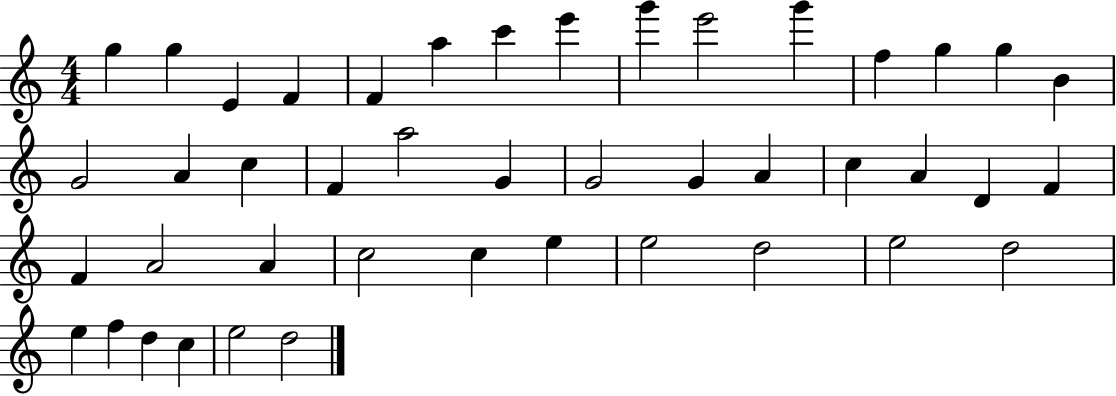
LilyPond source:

{
  \clef treble
  \numericTimeSignature
  \time 4/4
  \key c \major
  g''4 g''4 e'4 f'4 | f'4 a''4 c'''4 e'''4 | g'''4 e'''2 g'''4 | f''4 g''4 g''4 b'4 | \break g'2 a'4 c''4 | f'4 a''2 g'4 | g'2 g'4 a'4 | c''4 a'4 d'4 f'4 | \break f'4 a'2 a'4 | c''2 c''4 e''4 | e''2 d''2 | e''2 d''2 | \break e''4 f''4 d''4 c''4 | e''2 d''2 | \bar "|."
}